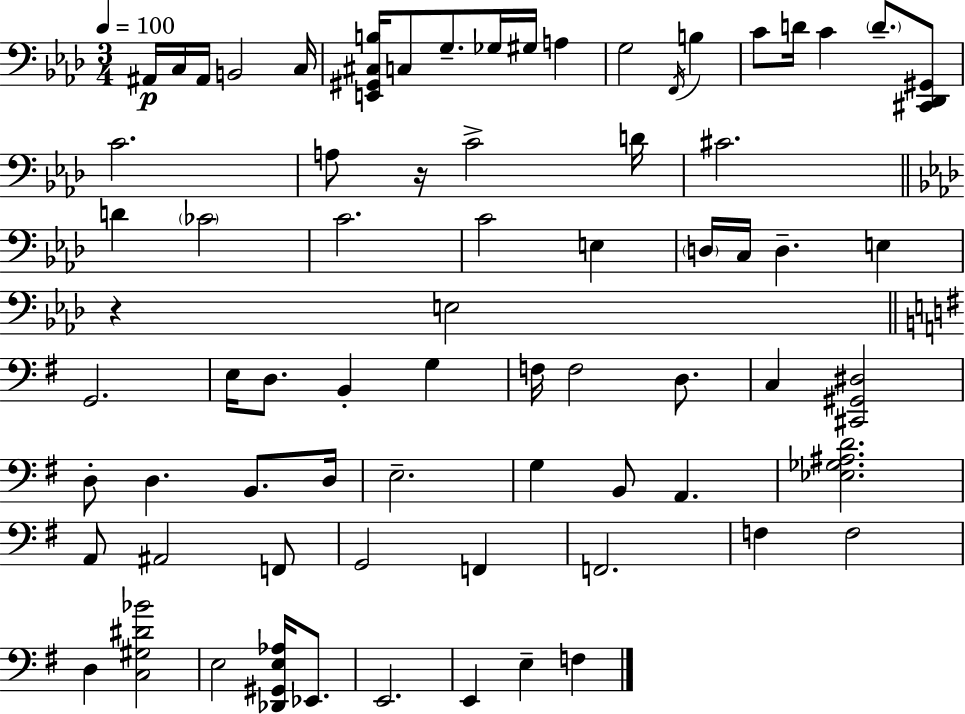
A#2/s C3/s A#2/s B2/h C3/s [E2,G#2,C#3,B3]/s C3/e G3/e. Gb3/s G#3/s A3/q G3/h {F2/s} B3/q C4/e D4/s C4/q D4/e. [C#2,Db2,G#2]/e C4/h. A3/e R/s C4/h D4/s C#4/h. D4/q Cb4/h C4/h. C4/h E3/q D3/s C3/s D3/q. E3/q R/q E3/h G2/h. E3/s D3/e. B2/q G3/q F3/s F3/h D3/e. C3/q [C#2,G#2,D#3]/h D3/e D3/q. B2/e. D3/s E3/h. G3/q B2/e A2/q. [Eb3,Gb3,A#3,D4]/h. A2/e A#2/h F2/e G2/h F2/q F2/h. F3/q F3/h D3/q [C3,G#3,D#4,Bb4]/h E3/h [Db2,G#2,E3,Ab3]/s Eb2/e. E2/h. E2/q E3/q F3/q